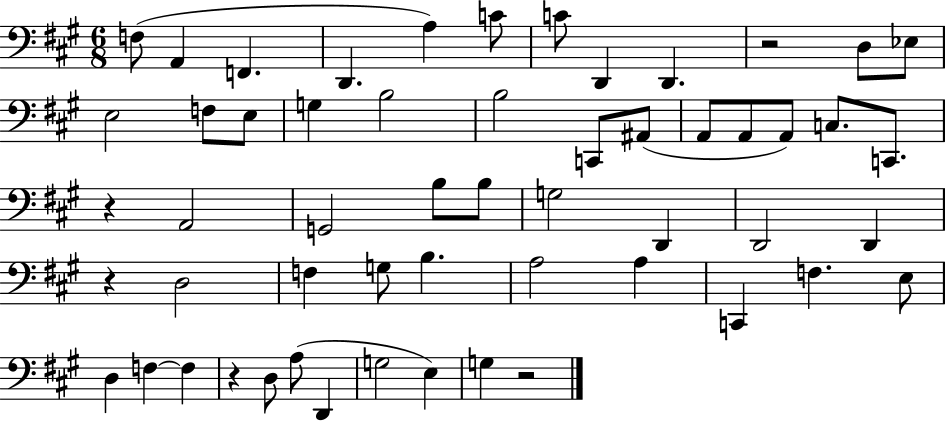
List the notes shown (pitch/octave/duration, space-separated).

F3/e A2/q F2/q. D2/q. A3/q C4/e C4/e D2/q D2/q. R/h D3/e Eb3/e E3/h F3/e E3/e G3/q B3/h B3/h C2/e A#2/e A2/e A2/e A2/e C3/e. C2/e. R/q A2/h G2/h B3/e B3/e G3/h D2/q D2/h D2/q R/q D3/h F3/q G3/e B3/q. A3/h A3/q C2/q F3/q. E3/e D3/q F3/q F3/q R/q D3/e A3/e D2/q G3/h E3/q G3/q R/h